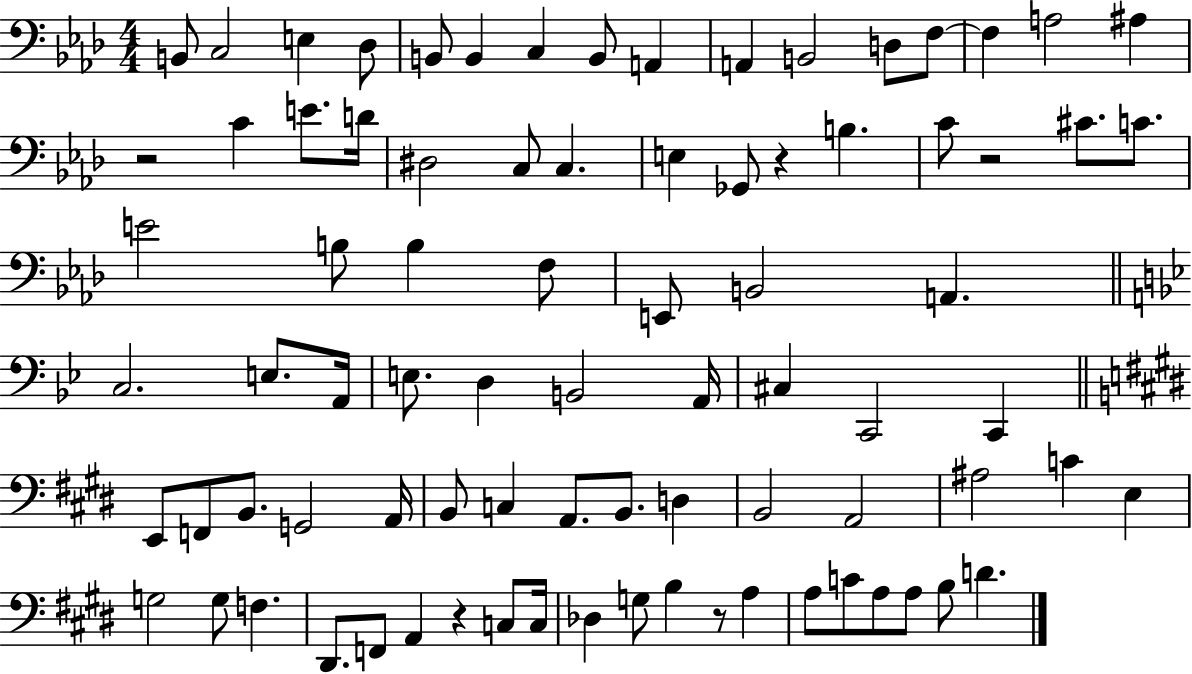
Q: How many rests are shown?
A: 5